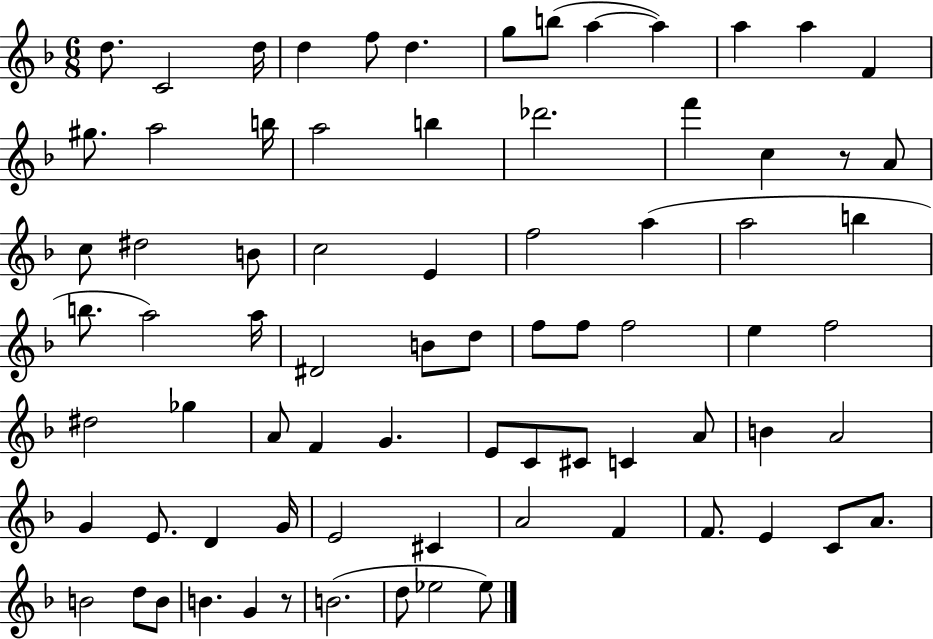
{
  \clef treble
  \numericTimeSignature
  \time 6/8
  \key f \major
  d''8. c'2 d''16 | d''4 f''8 d''4. | g''8 b''8( a''4~ a''4) | a''4 a''4 f'4 | \break gis''8. a''2 b''16 | a''2 b''4 | des'''2. | f'''4 c''4 r8 a'8 | \break c''8 dis''2 b'8 | c''2 e'4 | f''2 a''4( | a''2 b''4 | \break b''8. a''2) a''16 | dis'2 b'8 d''8 | f''8 f''8 f''2 | e''4 f''2 | \break dis''2 ges''4 | a'8 f'4 g'4. | e'8 c'8 cis'8 c'4 a'8 | b'4 a'2 | \break g'4 e'8. d'4 g'16 | e'2 cis'4 | a'2 f'4 | f'8. e'4 c'8 a'8. | \break b'2 d''8 b'8 | b'4. g'4 r8 | b'2.( | d''8 ees''2 ees''8) | \break \bar "|."
}